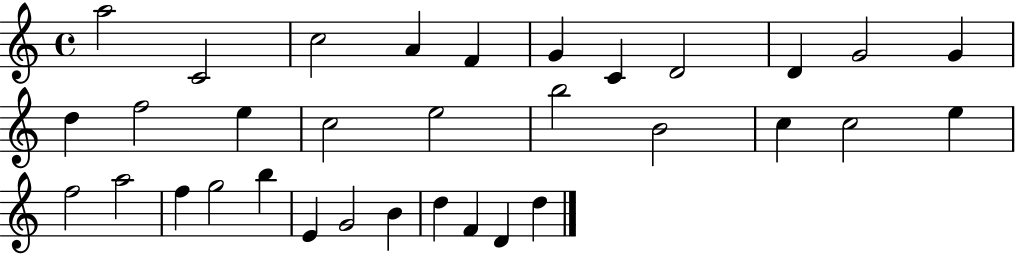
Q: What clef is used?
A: treble